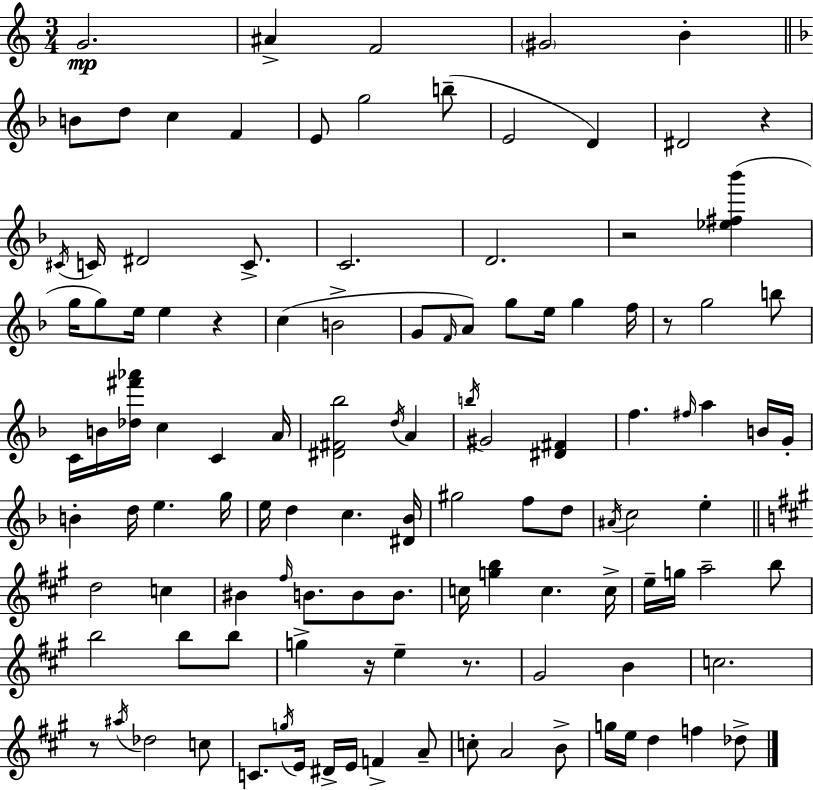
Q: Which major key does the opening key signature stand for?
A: C major